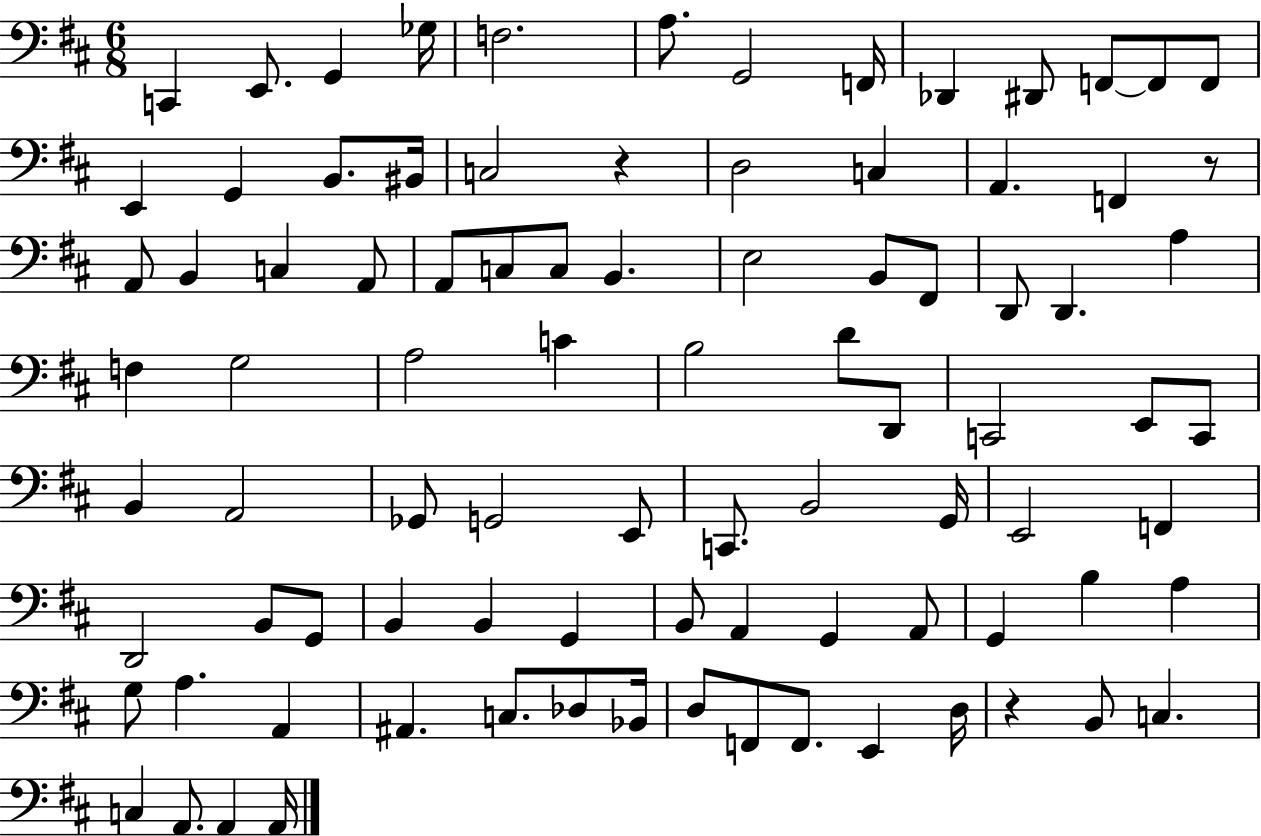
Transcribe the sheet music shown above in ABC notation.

X:1
T:
M:6/8
L:1/8
K:D clef=bass
=C,,2 E,,3/2 G,,2 _G,/2 | =F,6 | A,3/2 G,,4 =F,,/2 | _D,,2 ^D,, =F,,- =F,, =F,, |
E,,2 G,,2 B,,3/2 ^B,,/2 | =C,4 z2 | D,4 =C,2 | A,,3 =F,,2 z |
A,, B,,2 =C,2 A,, | A,, =C, =C, B,,3 | E,4 B,, F,, | D,, D,,3 A,2 |
=F,2 G,4 | A,4 =C2 | B,4 D D,, | =C,,4 E,, =C,, |
B,,2 A,,4 | _G,, =G,,4 E,, | =C,,3/2 B,,4 G,,/2 | E,,4 =F,,2 |
D,,4 B,, G,, | B,,2 B,,2 G,,2 | B,, A,,2 G,,2 A,, | G,,2 B,2 A,2 |
G, A,3 A,,2 | ^A,,3 =C,3/2 _D, _B,,/2 | D, =F,, =F,,3/2 E,,2 D,/2 | z2 B,, =C,3 |
=C,2 A,,3/2 A,,2 A,,/2 |]